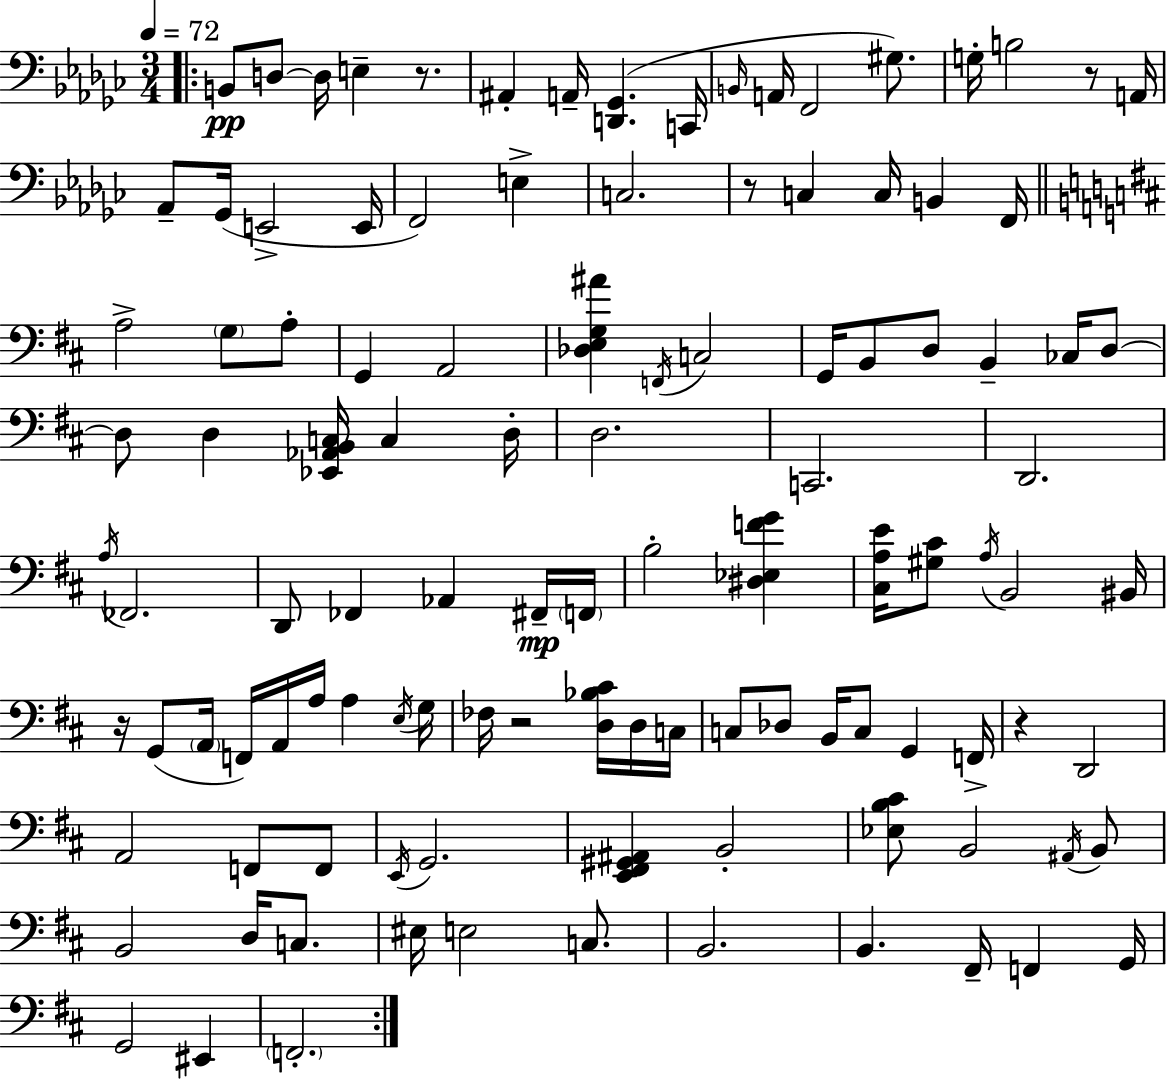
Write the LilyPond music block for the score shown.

{
  \clef bass
  \numericTimeSignature
  \time 3/4
  \key ees \minor
  \tempo 4 = 72
  \repeat volta 2 { \bar ".|:" b,8\pp d8~ d16 e4-- r8. | ais,4-. a,16-- <d, ges,>4.( c,16 | \grace { b,16 } a,16 f,2 gis8.) | g16-. b2 r8 a,16 | \break aes,8-- ges,16( e,2-> e,16 | f,2) e4-> | c2. | r8 c4 c16 b,4 f,16 | \break \bar "||" \break \key d \major a2-> \parenthesize g8 a8-. | g,4 a,2 | <des e g ais'>4 \acciaccatura { f,16 } c2 | g,16 b,8 d8 b,4-- ces16 d8~ | \break d8 d4 <ees, aes, b, c>16 c4 d16-. | d2. | c,2. | d,2. | \break \acciaccatura { a16 } fes,2. | d,8 fes,4 aes,4 fis,16--\mp \parenthesize f,16 | b2-. <dis ees f' g'>4 | <cis a e'>16 <gis cis'>8 \acciaccatura { a16 } b,2 bis,16 | \break r16 g,8( \parenthesize a,16 f,16) a,16 a16 a4 \acciaccatura { e16 } g16 | fes16 r2 <d bes cis'>16 d16 c16 | c8 des8 b,16 c8 g,4 f,16-> | r4 d,2 | \break a,2 f,8 f,8 | \acciaccatura { e,16 } g,2. | <e, fis, gis, ais,>4 b,2-. | <ees b cis'>8 b,2 \acciaccatura { ais,16 } b,8 | \break b,2 d16 c8. | eis16 e2 c8. | b,2. | b,4. fis,16-- f,4 g,16 | \break g,2 eis,4 | \parenthesize f,2.-. | }
}